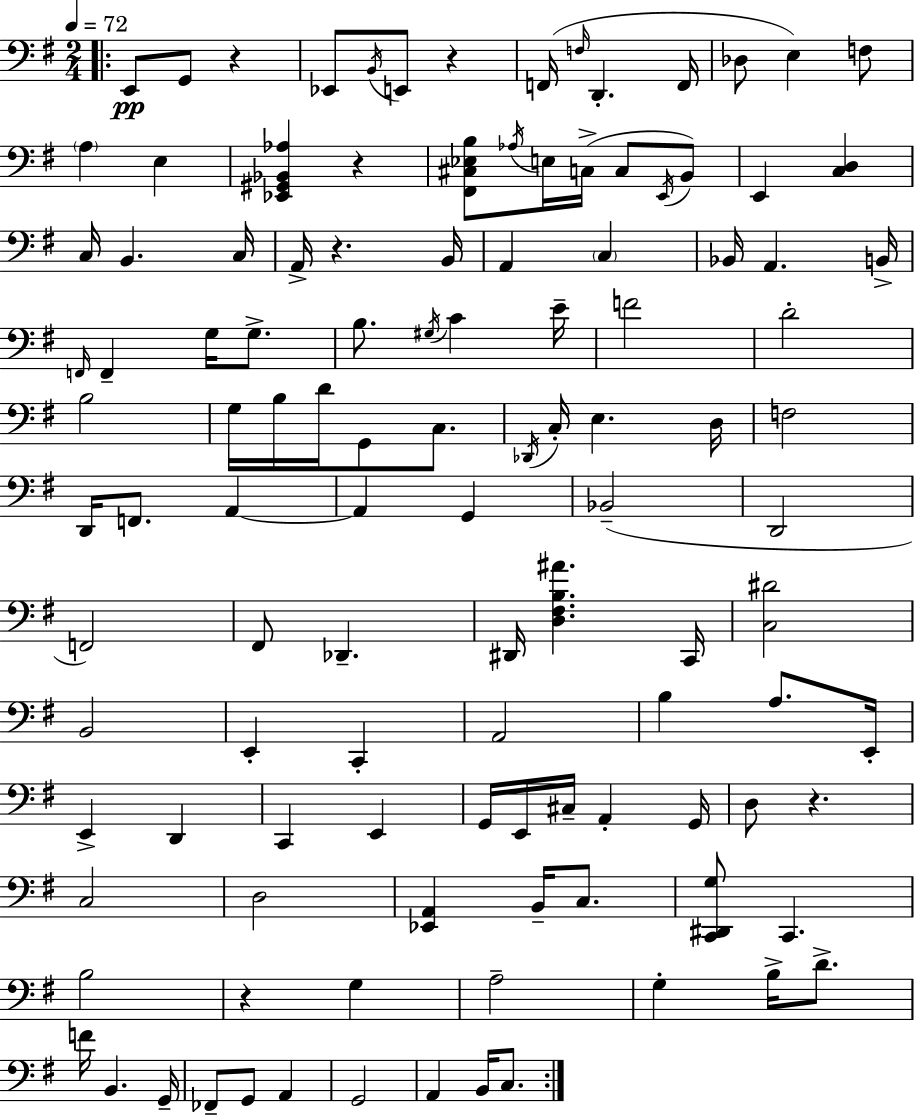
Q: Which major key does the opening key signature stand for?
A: G major